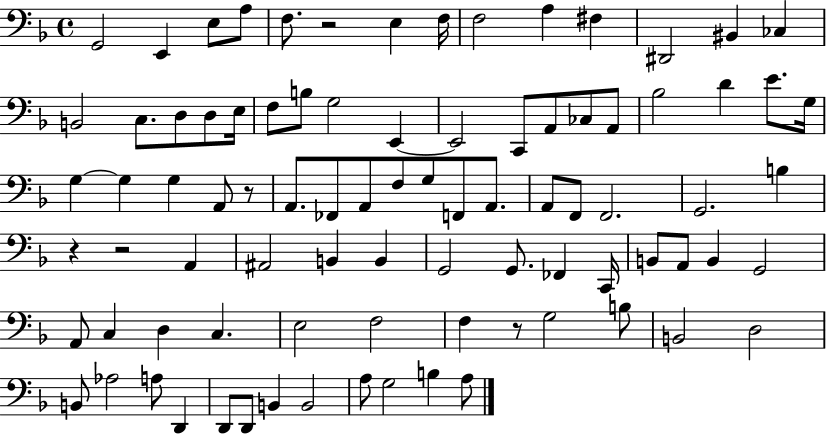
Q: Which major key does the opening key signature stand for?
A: F major